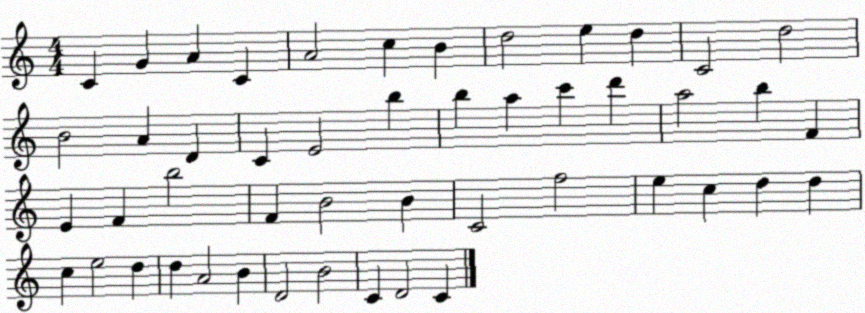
X:1
T:
M:4/4
L:1/8
K:C
C2 G2 A2 C2 | A4 c2 B2 | d4 e2 d2 | C4 d4 |
B4 A2 D2 | C2 E4 b2 | b2 a2 c'2 d'2 | a4 b2 F2 |
E2 F2 b4 | F2 B4 B2 | C4 f4 | e2 c2 d2 d2 |
c2 e4 d2 | d2 A4 B2 | D4 B4 | C2 D4 C2 |]